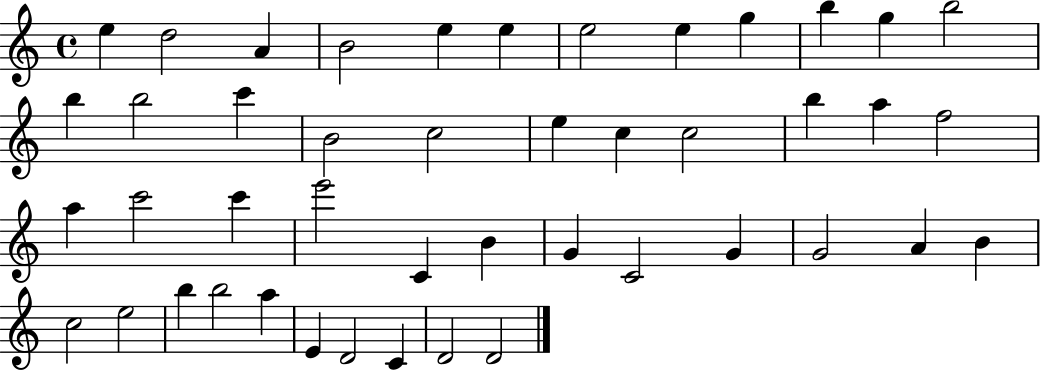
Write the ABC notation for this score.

X:1
T:
M:C
L:1/8
K:C
e2 d4 A2 | B4 e2 e2 | e4 e2 g2 | b2 g2 b4 |
b2 b4 c'2 | B4 c4 | e2 c2 c4 | b2 a2 f4 |
a2 c'4 c'2 | e'4 C2 B2 | G2 C4 G2 | G4 A2 B2 |
c4 e4 | b2 b4 a2 | E2 D4 C2 | D4 D4 |]